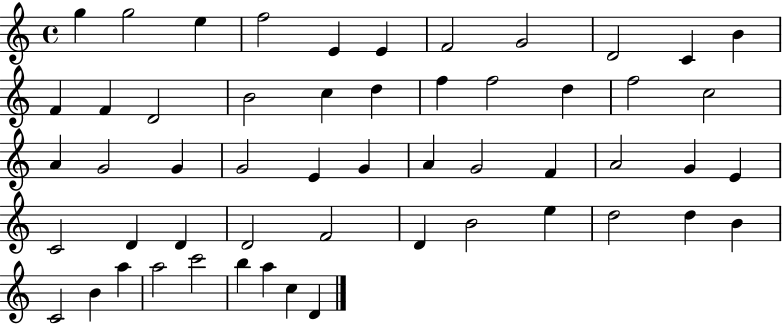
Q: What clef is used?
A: treble